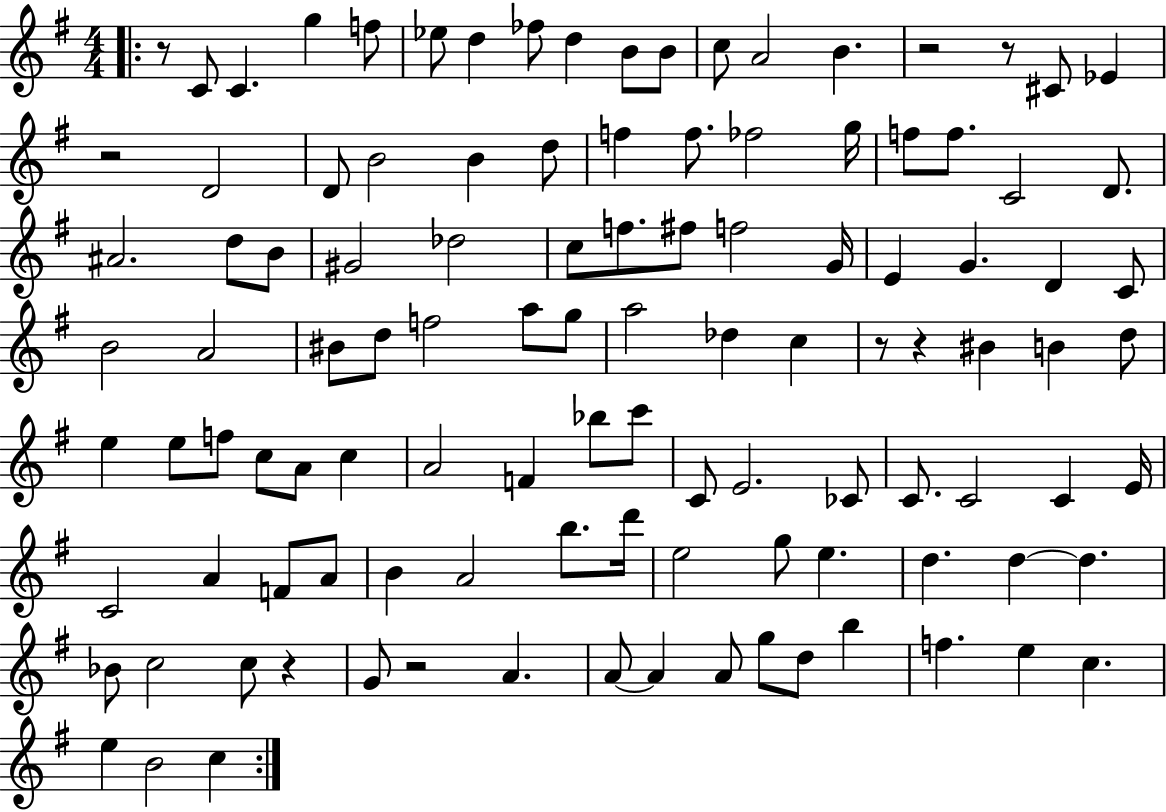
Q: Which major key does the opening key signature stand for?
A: G major